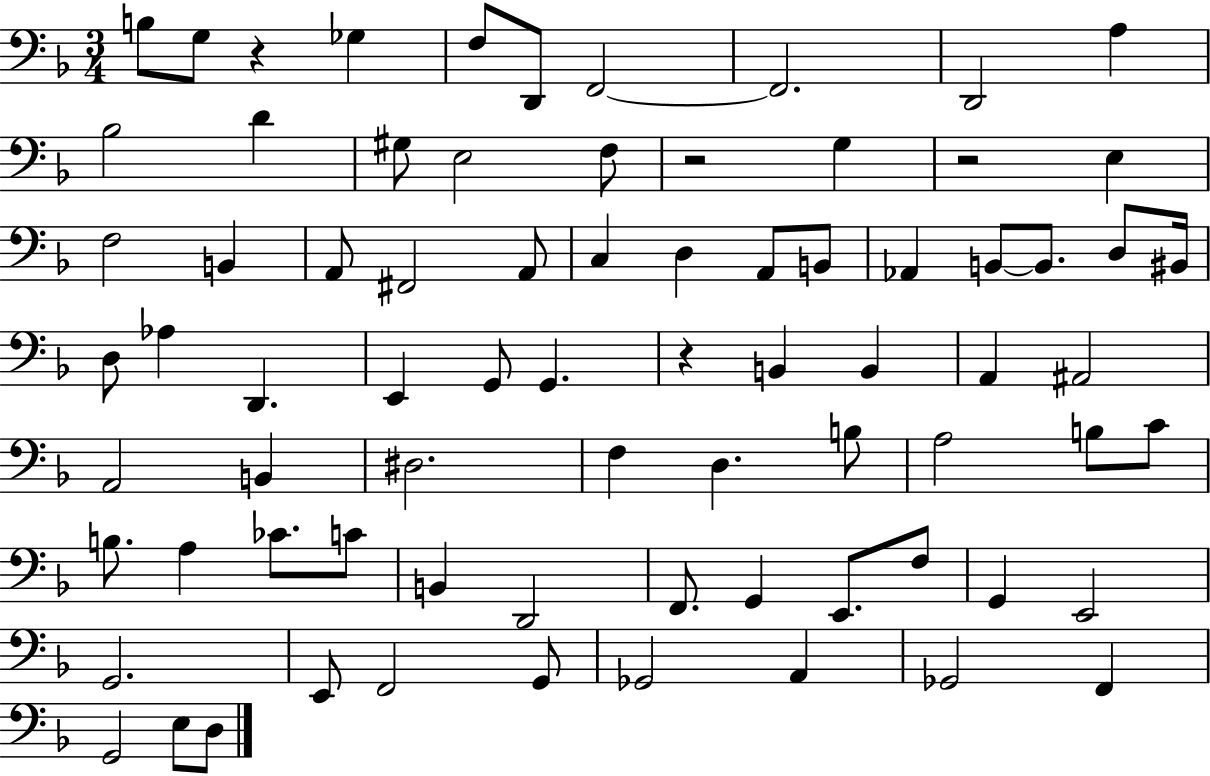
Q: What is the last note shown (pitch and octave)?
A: D3